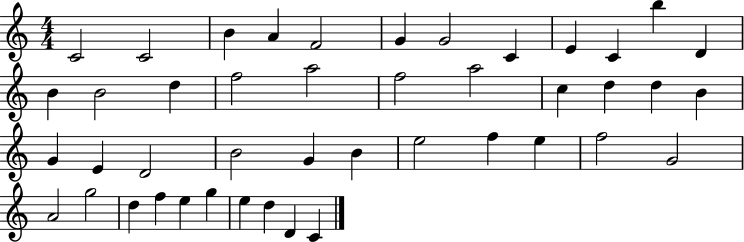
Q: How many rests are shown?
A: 0